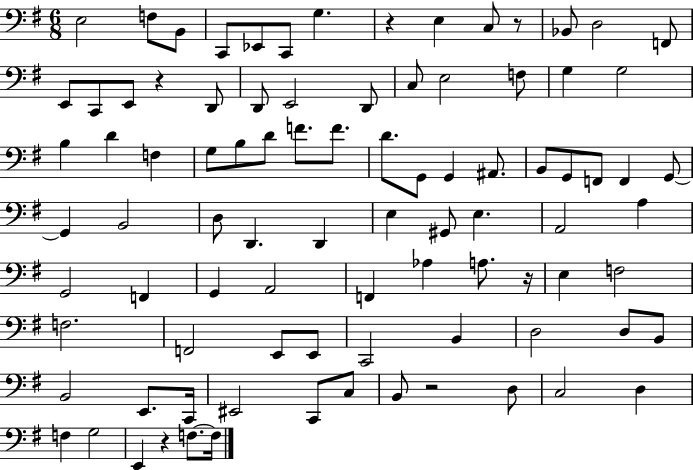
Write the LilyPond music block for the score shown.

{
  \clef bass
  \numericTimeSignature
  \time 6/8
  \key g \major
  e2 f8 b,8 | c,8 ees,8 c,8 g4. | r4 e4 c8 r8 | bes,8 d2 f,8 | \break e,8 c,8 e,8 r4 d,8 | d,8 e,2 d,8 | c8 e2 f8 | g4 g2 | \break b4 d'4 f4 | g8 b8 d'8 f'8. f'8. | d'8. g,8 g,4 ais,8. | b,8 g,8 f,8 f,4 g,8~ | \break g,4 b,2 | d8 d,4. d,4 | e4 gis,8 e4. | a,2 a4 | \break g,2 f,4 | g,4 a,2 | f,4 aes4 a8. r16 | e4 f2 | \break f2. | f,2 e,8 e,8 | c,2 b,4 | d2 d8 b,8 | \break b,2 e,8. c,16 | eis,2 c,8 c8 | b,8 r2 d8 | c2 d4 | \break f4 g2 | e,4 r4 f8.~ f16 | \bar "|."
}